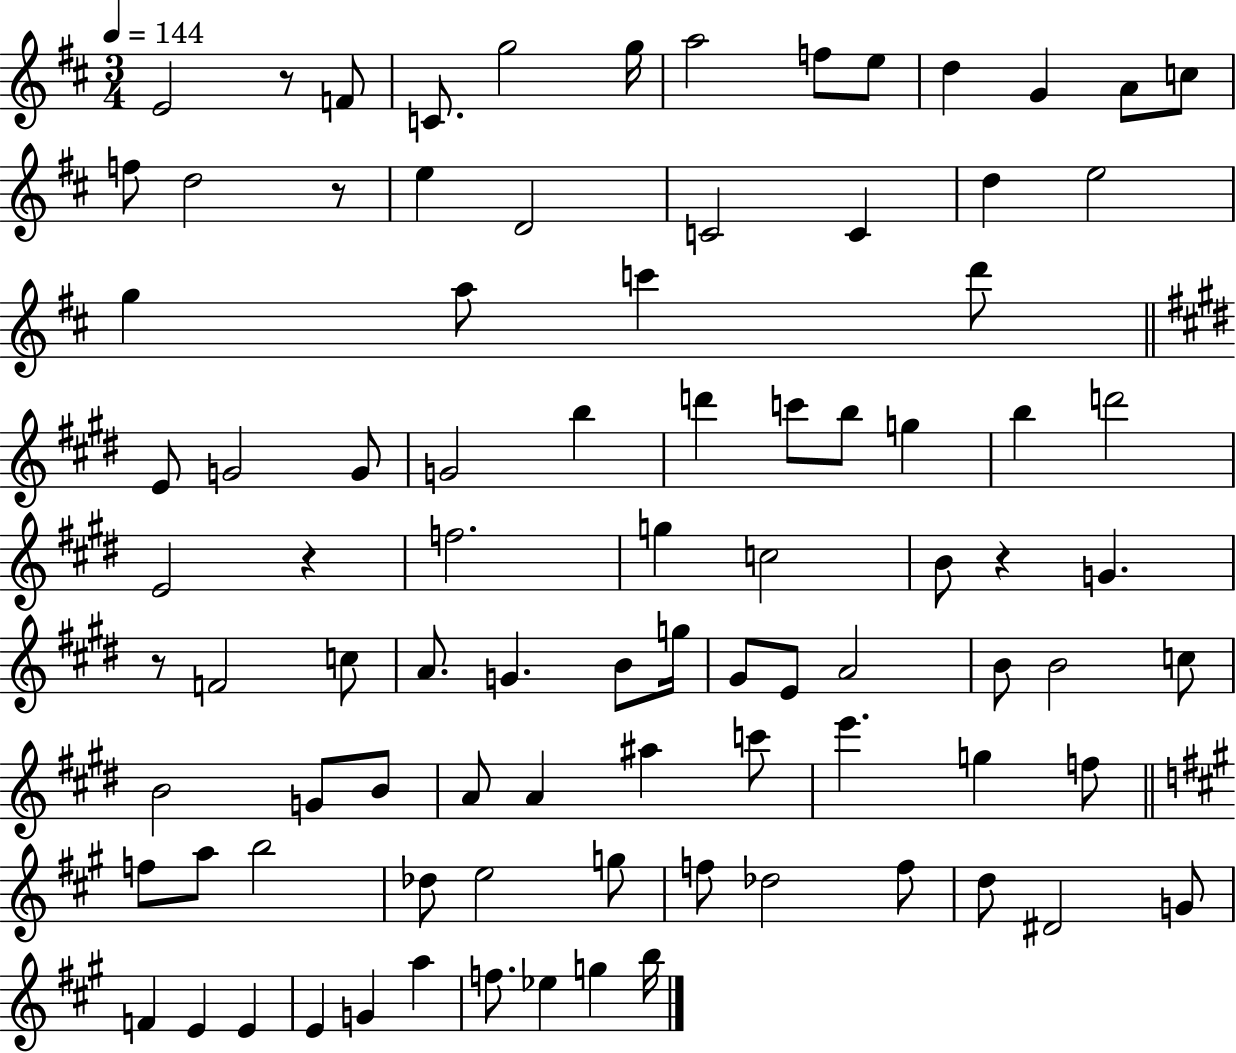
X:1
T:
M:3/4
L:1/8
Q:1/4=144
K:D
E4 z =F | =C3/2 g4 g/2 | a4 =f e | d2 G2 A =c |
=f d4 z | e2 D4 | =C4 =C2 | d2 e4 |
g2 a =c'2 d' ||
K:E
E =G4 =G | =G4 b2 | =d'2 =c' b =g2 | b2 =d'4 |
E4 z2 | =f6 | =g2 =c4 | B z2 =G3 |
z =F4 =c | A3/2 =G3 B =g/2 | G E A4 | B B4 =c |
B4 =G B | A A2 ^a2 =c' | e'3 =g2 =f ||
K:A
=f a b4 | _d e4 =g | =f _d4 =f | d ^D4 =G |
=F2 E2 E2 | E2 =G2 a2 | =f3/2 _e2 =g2 b/2 |]